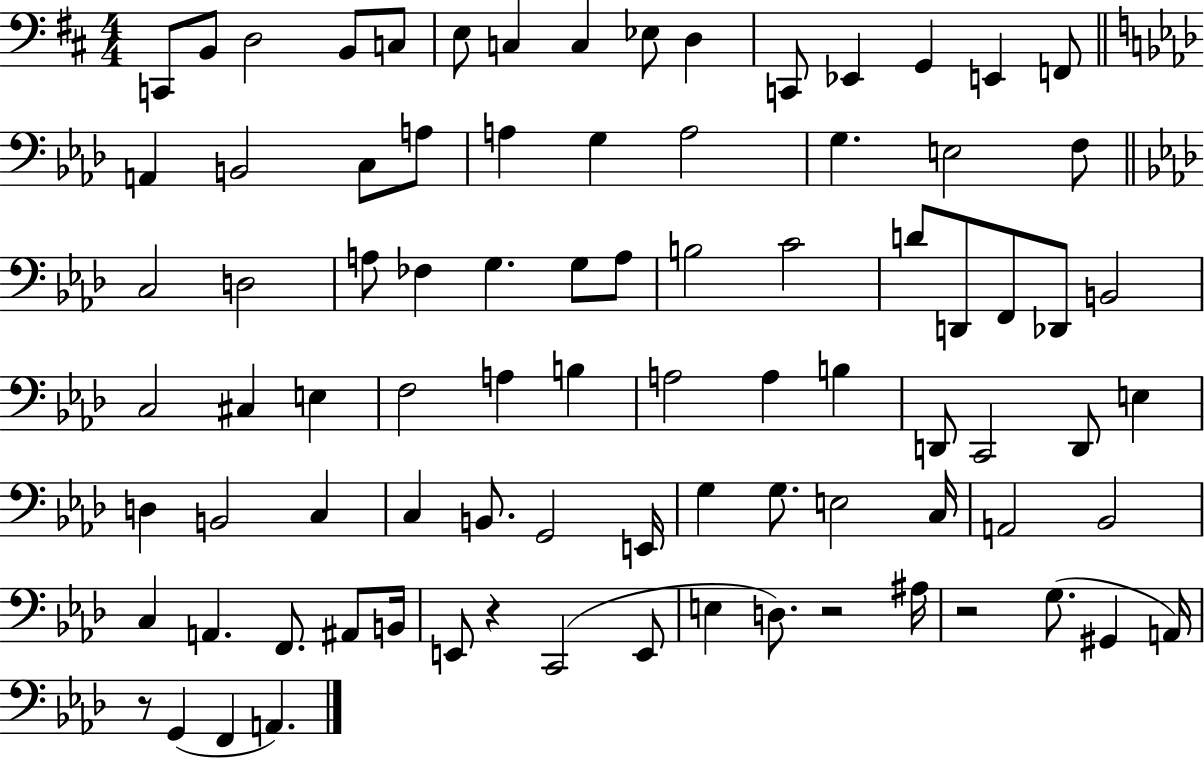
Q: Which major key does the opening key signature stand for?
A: D major